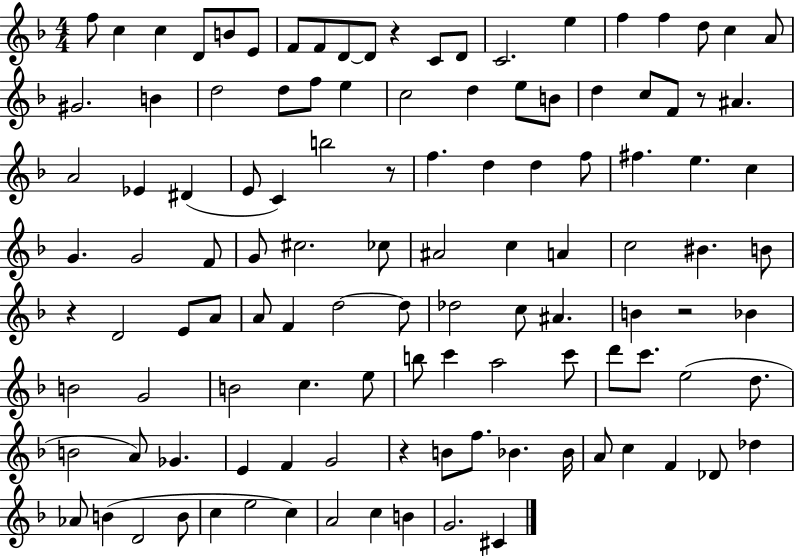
X:1
T:
M:4/4
L:1/8
K:F
f c2 c2 D =B E | F F D- D z2 C D | C6 e2 | f2 f2 d c2 A |
^G6 =B2 | d4 d f e2 | c4 d2 e =B | d2 c F z ^A3 |
A4 _E2 (^D2 | E C2) =b4 z | f3 d2 d2 f | ^f3 e3 c2 |
G3 G4 F | G ^c6 _c | ^A4 c2 =A2 | c4 ^B3 =B |
z2 D4 E A | A F2 d4- d | _d4 c ^A3 | =B2 z4 _B2 |
=B4 G4 | =B4 c3 e | =b c'2 a4 c' | d' c'3/2 (e4 d3/2 |
=B4 A) _G3 | E2 F2 G4 | z2 =B f3/2 _B3 _B/2 | A c2 F2 _D _d2 |
_A (=B2 D4 =B | c2 e4 c2) | A4 c2 =B2 | G6 ^C2 |]